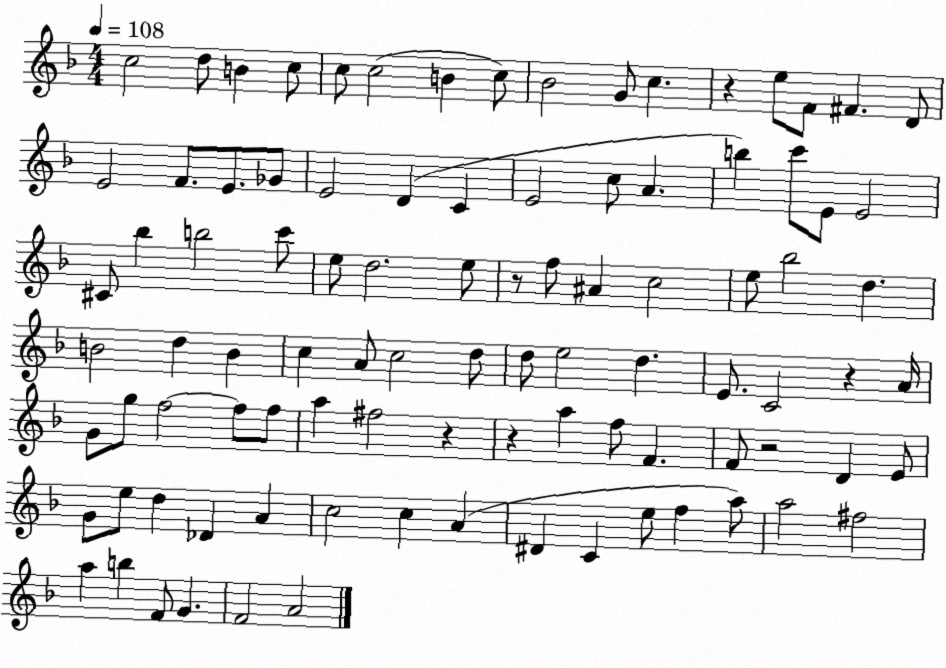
X:1
T:
M:4/4
L:1/8
Q:1/4=108
K:F
c4 d =B2 c | c (c4 =B2 c) | B4 G c3 | z2 e F ^F3 D |
E4 F3/2 E3/2 _G | E4 (D2 C2 | E4 c A3 | =b2) c' E E4 |
^C b2 =b4 =c' | e d6 e | z f ^A2 c4 | e b4 d3 |
=B4 d2 =B2 | c2 A c4 d | d e4 d3 | E3/2 C4 z2 A/2 |
G g f4- f f | a2 ^f4 z2 | z2 a2 f F3 | F z4 D2 E |
G e d2 _D2 A2 | c4 c2 (A2 | ^D2 C2 e f2 a) | a4 ^f4 |
a2 =b2 F G3 | F4 A4 |]